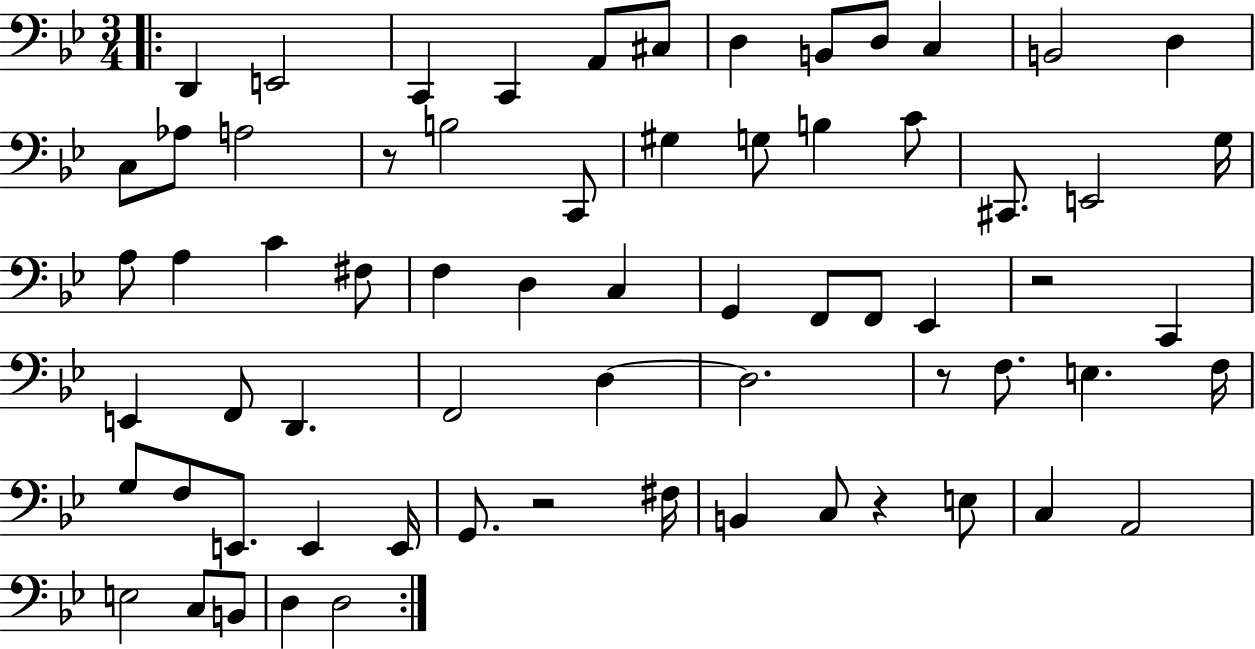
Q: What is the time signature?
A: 3/4